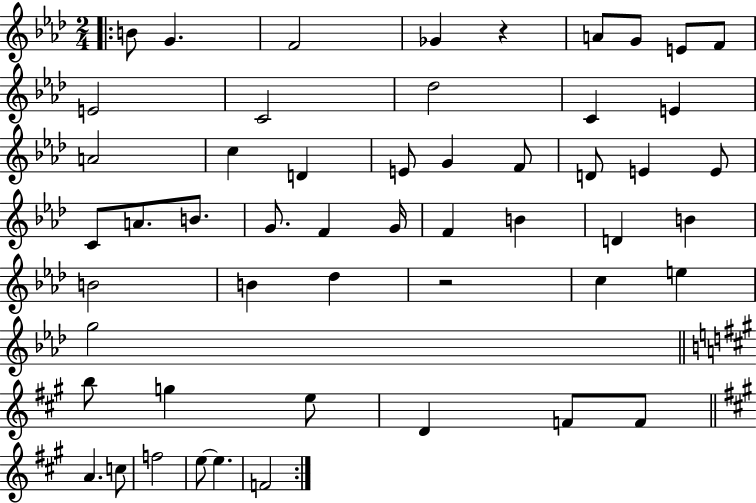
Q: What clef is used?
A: treble